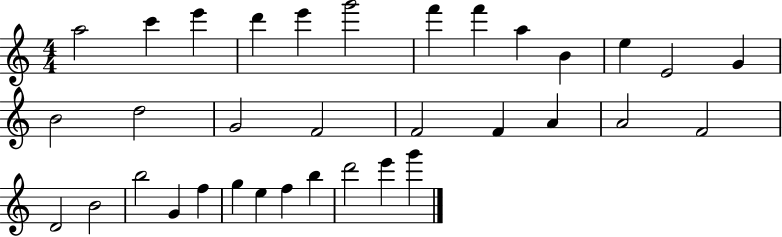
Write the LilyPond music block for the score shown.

{
  \clef treble
  \numericTimeSignature
  \time 4/4
  \key c \major
  a''2 c'''4 e'''4 | d'''4 e'''4 g'''2 | f'''4 f'''4 a''4 b'4 | e''4 e'2 g'4 | \break b'2 d''2 | g'2 f'2 | f'2 f'4 a'4 | a'2 f'2 | \break d'2 b'2 | b''2 g'4 f''4 | g''4 e''4 f''4 b''4 | d'''2 e'''4 g'''4 | \break \bar "|."
}